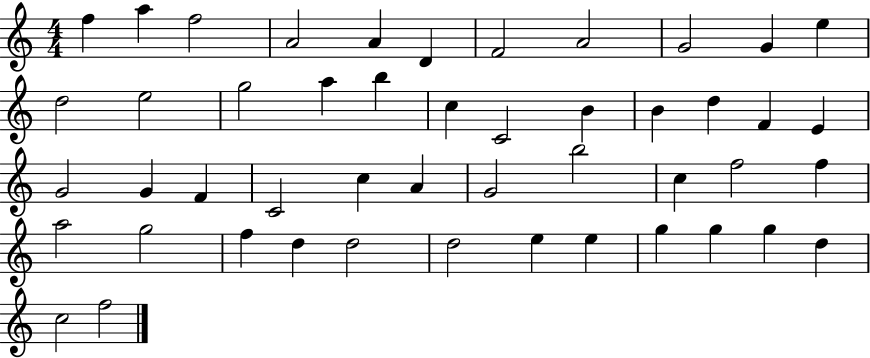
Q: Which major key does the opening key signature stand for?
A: C major